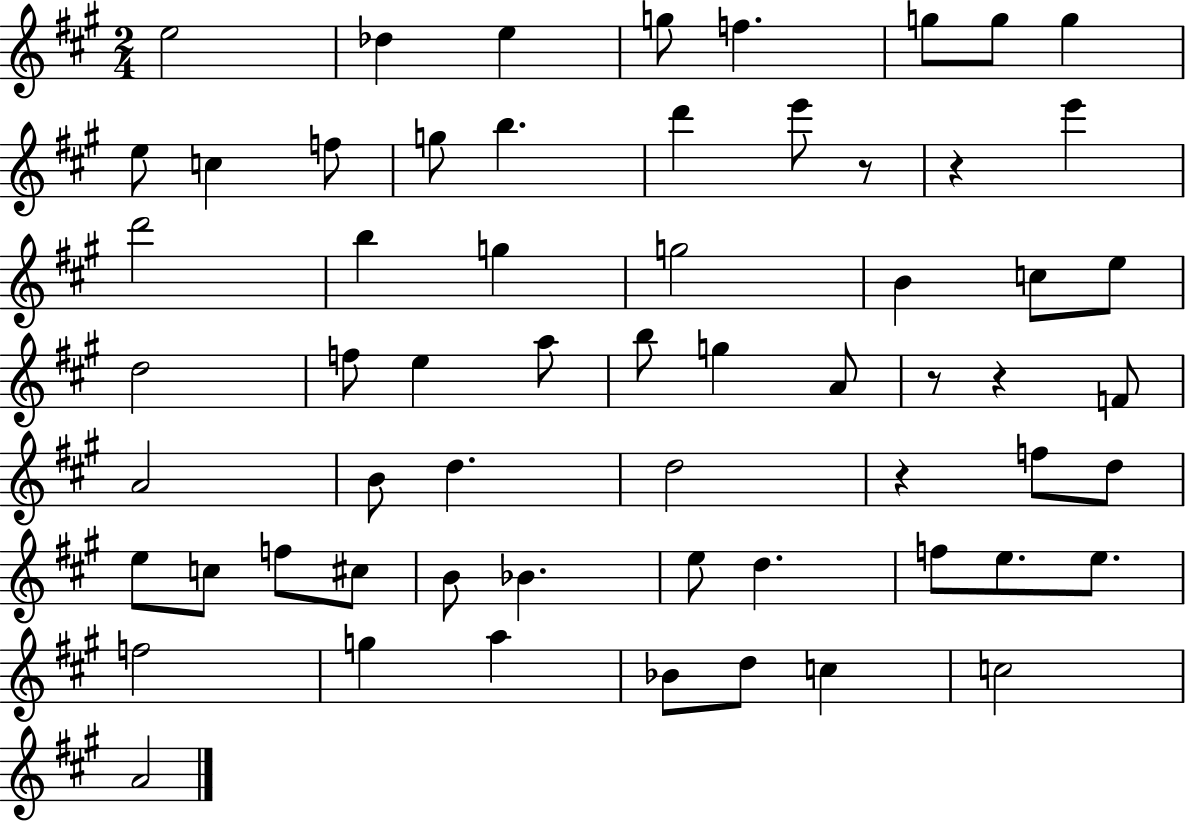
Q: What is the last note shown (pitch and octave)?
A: A4